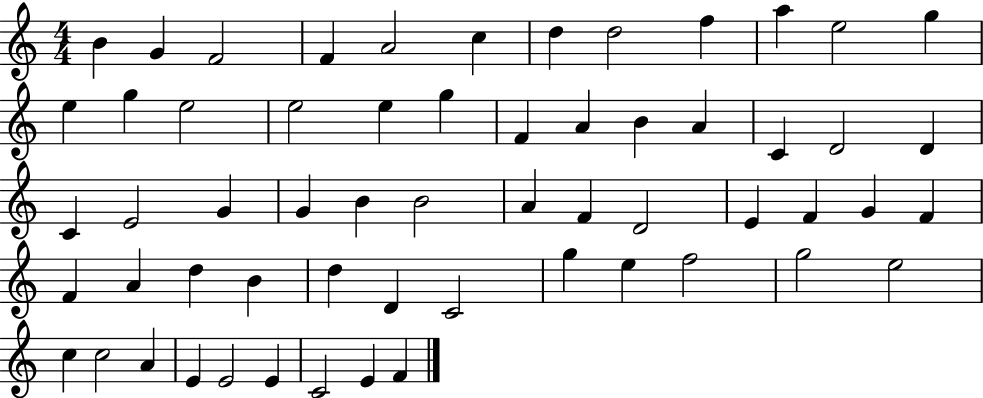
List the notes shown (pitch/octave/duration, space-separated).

B4/q G4/q F4/h F4/q A4/h C5/q D5/q D5/h F5/q A5/q E5/h G5/q E5/q G5/q E5/h E5/h E5/q G5/q F4/q A4/q B4/q A4/q C4/q D4/h D4/q C4/q E4/h G4/q G4/q B4/q B4/h A4/q F4/q D4/h E4/q F4/q G4/q F4/q F4/q A4/q D5/q B4/q D5/q D4/q C4/h G5/q E5/q F5/h G5/h E5/h C5/q C5/h A4/q E4/q E4/h E4/q C4/h E4/q F4/q